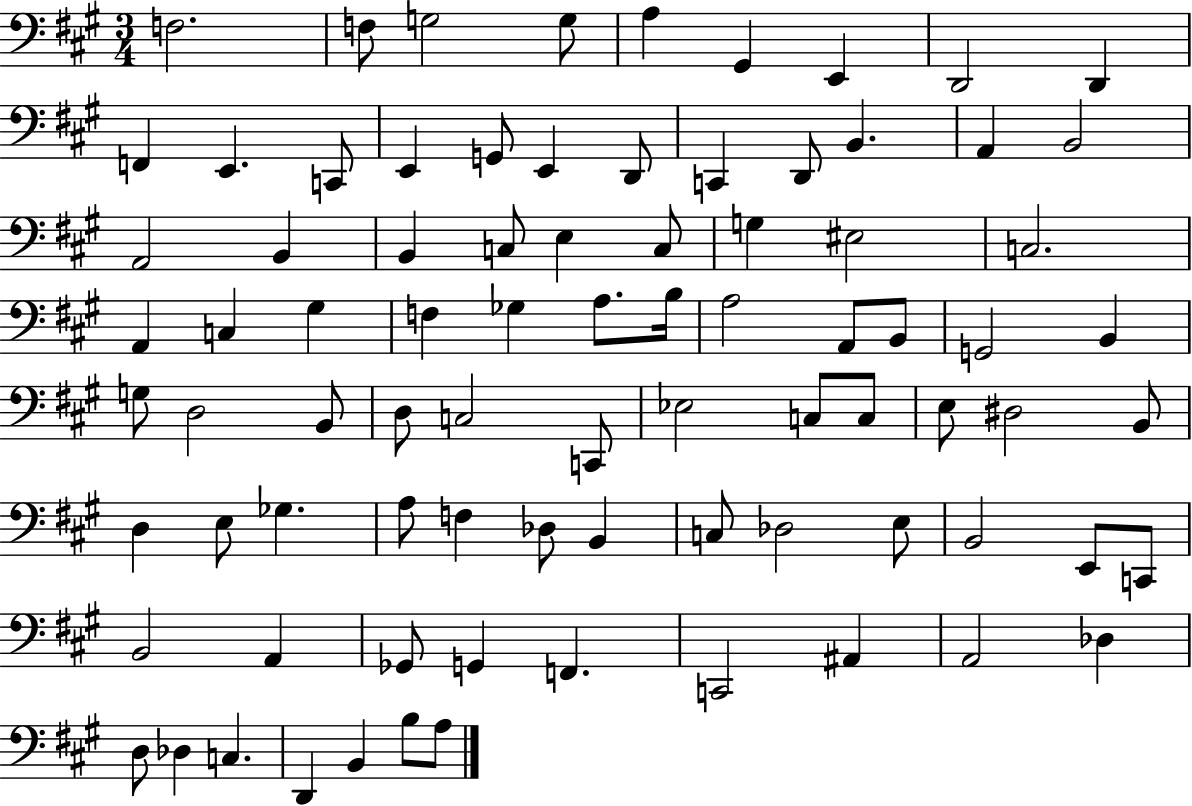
F3/h. F3/e G3/h G3/e A3/q G#2/q E2/q D2/h D2/q F2/q E2/q. C2/e E2/q G2/e E2/q D2/e C2/q D2/e B2/q. A2/q B2/h A2/h B2/q B2/q C3/e E3/q C3/e G3/q E#3/h C3/h. A2/q C3/q G#3/q F3/q Gb3/q A3/e. B3/s A3/h A2/e B2/e G2/h B2/q G3/e D3/h B2/e D3/e C3/h C2/e Eb3/h C3/e C3/e E3/e D#3/h B2/e D3/q E3/e Gb3/q. A3/e F3/q Db3/e B2/q C3/e Db3/h E3/e B2/h E2/e C2/e B2/h A2/q Gb2/e G2/q F2/q. C2/h A#2/q A2/h Db3/q D3/e Db3/q C3/q. D2/q B2/q B3/e A3/e